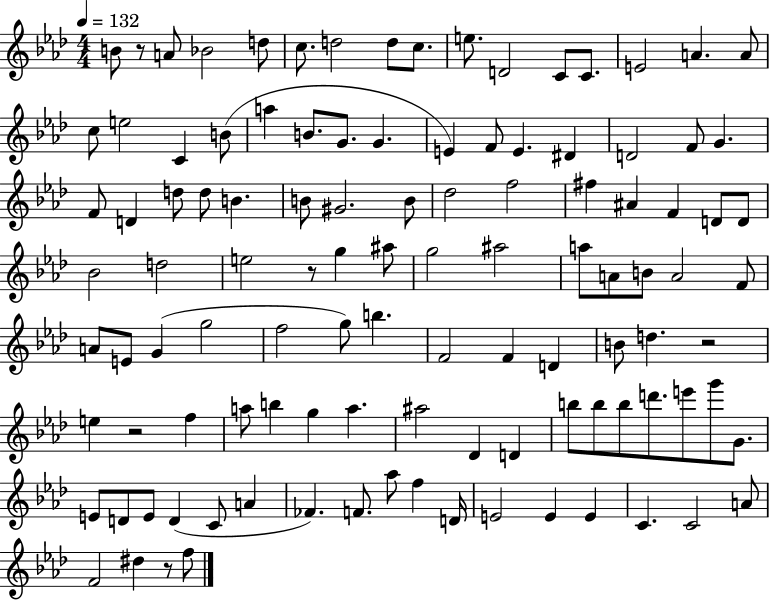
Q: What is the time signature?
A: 4/4